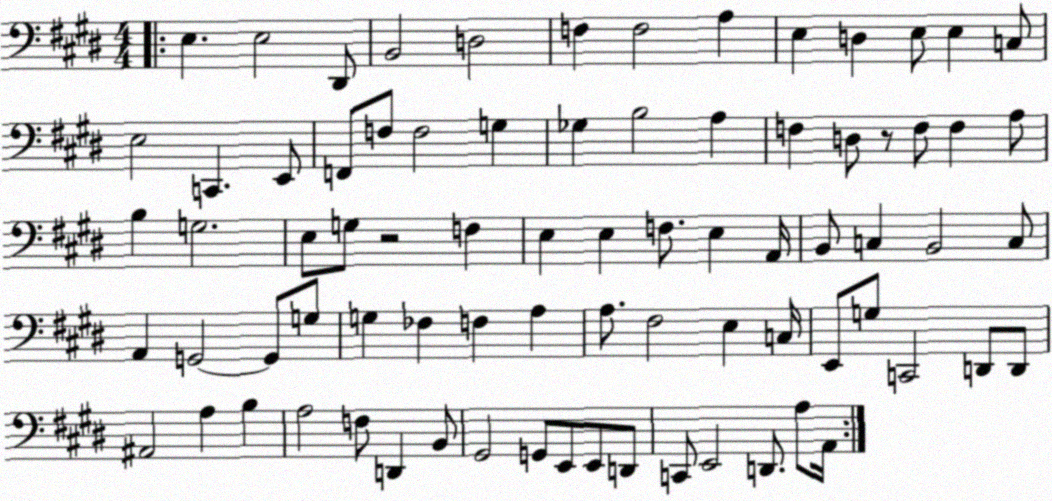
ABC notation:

X:1
T:
M:4/4
L:1/8
K:E clef=bass
|: E,3 E,4 D,, | B,,4 =D,4 | =F,2 =F,4 A,2 | E,2 =D,2 E, E,2 =C, |
E,4 =C,,3 E,, | =F,, =F, =F,4 =G,2 | _G,2 B,4 A,2 | =F,2 =D, z =F, =F,2 A, |
B,2 =G,6 | E, =G, z4 =F,2 | E,2 E,2 =F,3/2 E,2 A,,/2 | B,, =C,2 B,,4 =C, |
A,,2 =G,,4- =G,, =G, | =G,2 _F,2 =F,2 A,2 | A,3/2 F,4 E,2 =C,/2 | E,, =G, =C,,4 =D,, =D,, |
^A,,4 =A,2 B,2 | A,4 =F, =D,,2 B,, | G,,4 =G,, E,, E,, =D,, | =C,, E,,4 =D,,3/2 A, A,,/2 :|